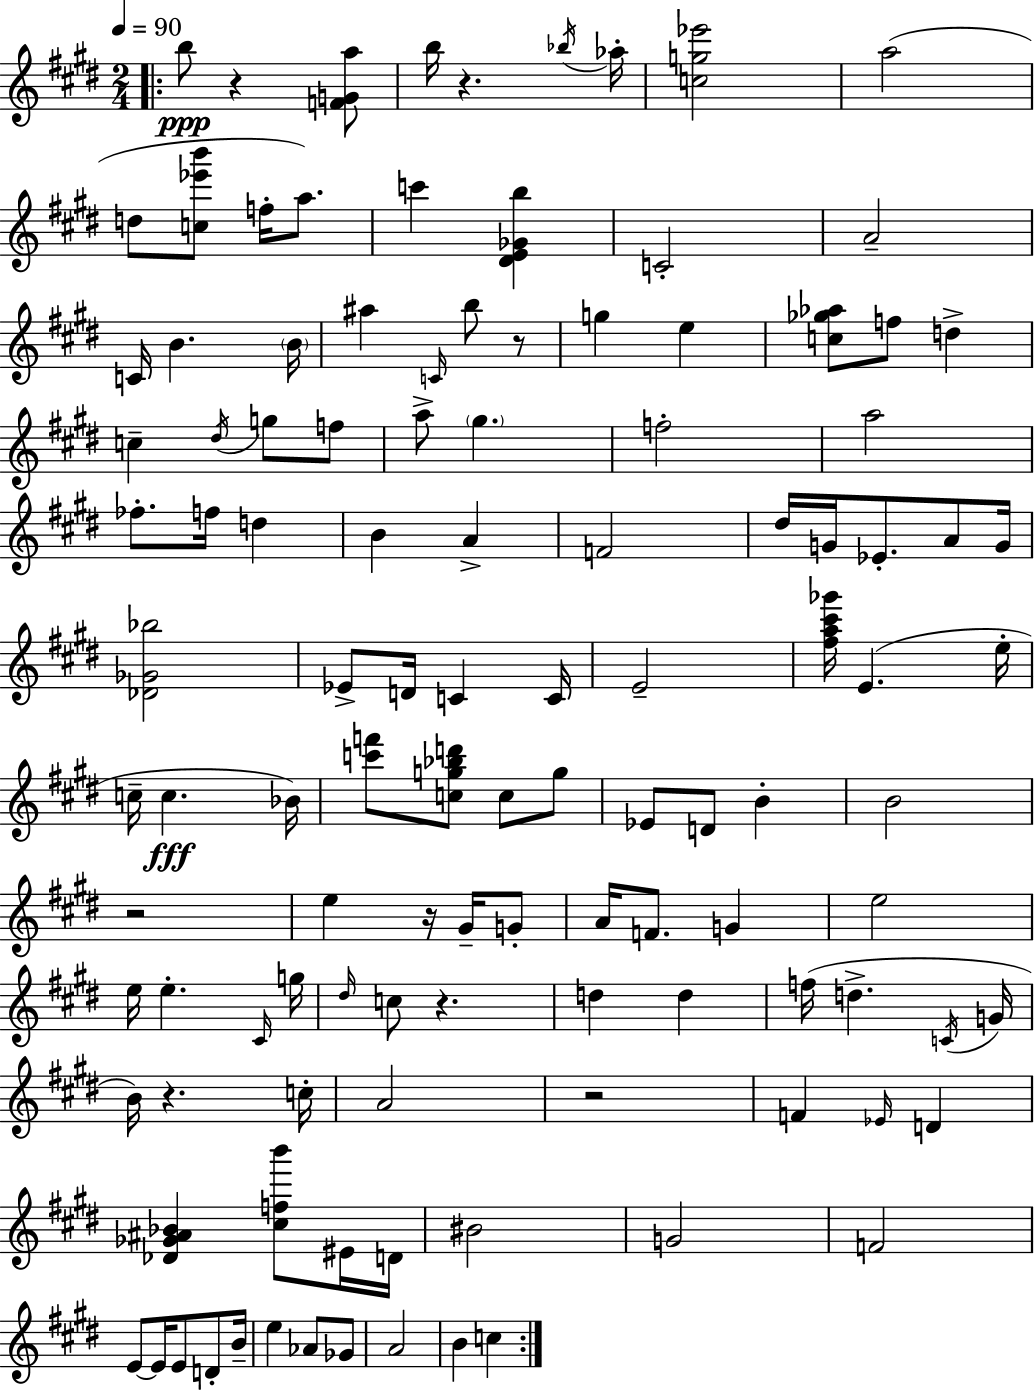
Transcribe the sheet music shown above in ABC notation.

X:1
T:
M:2/4
L:1/8
Q:1/4=90
K:E
|: !ppp!b z2 [=F=Ga] | b/2 z3 {/_b/2} ._a/2 | [=c=g_e']4 | (a4 |
=d [=c_e'b'] .=f/2 a3/2) | =c'2 [DE_Gb]2 | .=C4 | !tenuto!A4 |
=C/2 B3 B/2 | ^a2 {=C/2} b z | =g2 e2 | [=c_g_a] =f !accent!=d2 |
!tenuto!=c2 {/d/2} =g =f | !accent!a g3 | .=f4 | a4 |
._f3/2 =f/2 =d2 | B2 !accent!A2 | =F4 | d/2 =G/2 ._E3/2 A =G/2 |
[_D_G_b]4 | !accent!_E =D/2 =C2 =C/2 | !tenuto!E4 | [fac'_g']/2 (E3 .e/2 |
!tenuto!=c/2 !fff!=c3 _B/2) | [=c'=f'] [=c=g_b=d'] =c =g | _E =D .B2 | B4 |
z4 | e2 z/2 !tenuto!G/2 .=G | A/2 =F3/2 =G2 | e4 |
e/2 .e3 {C/2} =g/2 | {d/2} =c z3 | =d2 =d2 | (=f/2 !accent!=d3 {/=C/2} =G/2 |
B/2) z3 .=c/2 | A4 | z4 | =F2 {_E/2} =D2 |
[_D_G^A_B]2 [c=f=b'] ^E/2 =D/2 | ^B4 | =G4 | =F4 |
E- E/2 E .=D !tenuto!B/2 | e2 _A _G | A4 | B2 =c2 :|